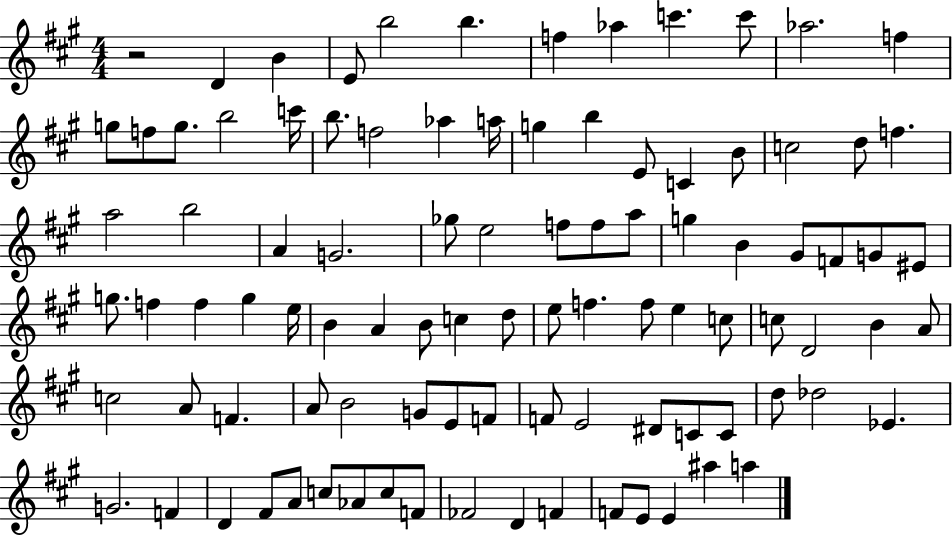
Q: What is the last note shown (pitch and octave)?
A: A5